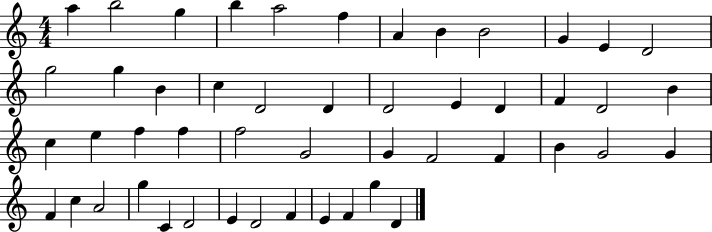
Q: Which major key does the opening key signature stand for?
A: C major